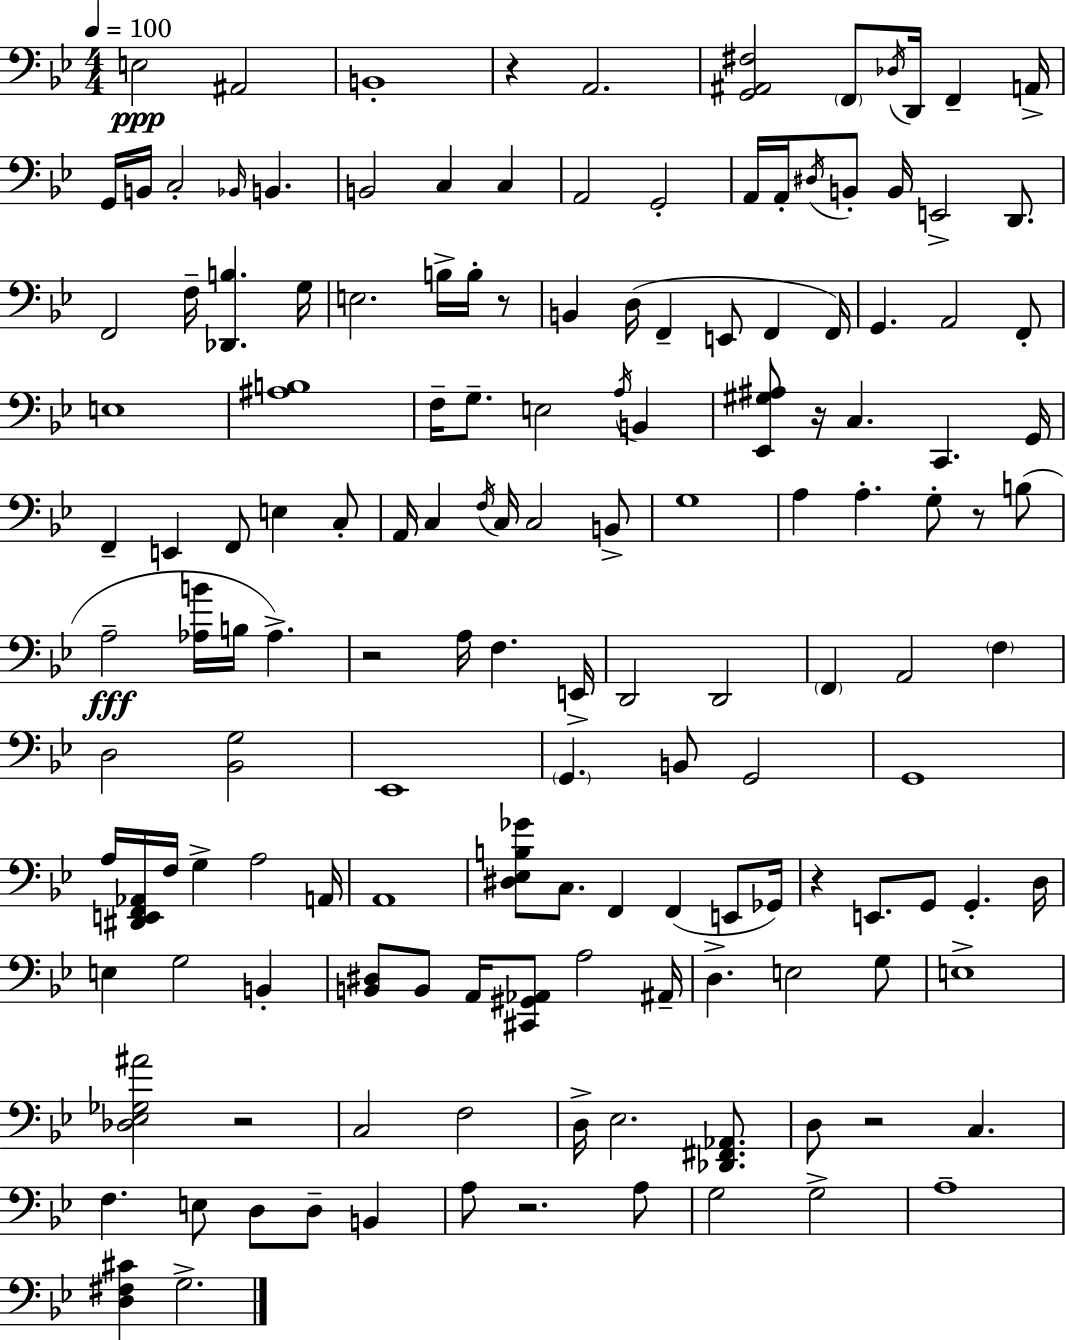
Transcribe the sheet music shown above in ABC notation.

X:1
T:
M:4/4
L:1/8
Q:1/4=100
K:Gm clef=bass
!ppp!=E,4 ^A,,4 | .=B,,8 | z2 A,,6 | [G,,^A,,^F,]4 =F,, {/_D,/2} =D,,/2 !tenuto!=F,,2 !accent!=A,,/2 |
G,,/2 =B,,/2 .C,4 {_B,,/2} =B,,3 | =B,,4 C,2 C,2 | A,,4 .G,,4 | A,,/2 .A,,/2 {/^D,/2} .=B,, =B,,/2 !accent!=E,,4 =D,,3/2 |
F,,4 !tenuto!F,/2 [_D,,=B,]3 G,/2 | =E,6 !accent!=B,/2 .=B,/2 z | =B,,2 (D,/2 !tenuto!F,,2 =E,, F,,2 F,,/2) | G,,3 A,,4 .F,, |
=E,8 | [^A,=B,]8 | !tenuto!F,/2 !tenuto!G,3/2 =E,4 {/A,/2} =B,,2 | [E,,^G,^A,] z/2 C,3 C,,3 =G,,/2 |
!tenuto!F,,2 =E,,2 F,, =E,2 .C, | A,,/2 C,2 {/F,/2} C,/2 C,4 !accent!=B,, | G,8 | A,2 .A,3 .G, z (=B, |
!fff!!tenuto!A,4 [_A,=B]/2 =B,/2 !accent!_A,3) | z4 A,/2 F,3 !accent!=E,,/2 | D,,4 D,,4 | F,,2 A,,4 F,2 |
D,4 [B,,G,]4 | E,,8 | G,,3 =B,, G,,4 | G,,8 |
A,/2 [^D,,=E,,F,,_A,,]/2 F,/2 !accent!G,2 =A,4 =A,,/2 | A,,8 | [^D,E,=B,_G] C,3/2 F,,2 (F,,2 =E,, _G,,/2) | z2 =E,,3/2 G,, .G,,3 D,/2 |
=E,2 G,4 .=B,,2 | [=B,,^D,] =B,, A,,/2 [^C,,^G,,_A,,] =A,4 !tenuto!^A,,/2 | !accent!D,3 =E,4 G, | !accent!=E,8 |
[_D,E,_G,^A]4 z4 | C,4 F,4 | !accent!D,/2 E,6 [_D,,^F,,_A,,]3/2 | D, z4 C,3 |
F,3 =E, D, !tenuto!D, =B,,2 | A, z6 A, | G,4 !accent!G,4 | !tenuto!A,8 |
[D,^F,^C]2 !accent!G,6 |]